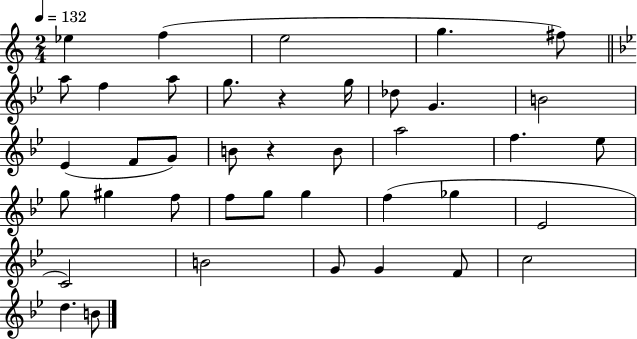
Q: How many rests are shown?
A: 2